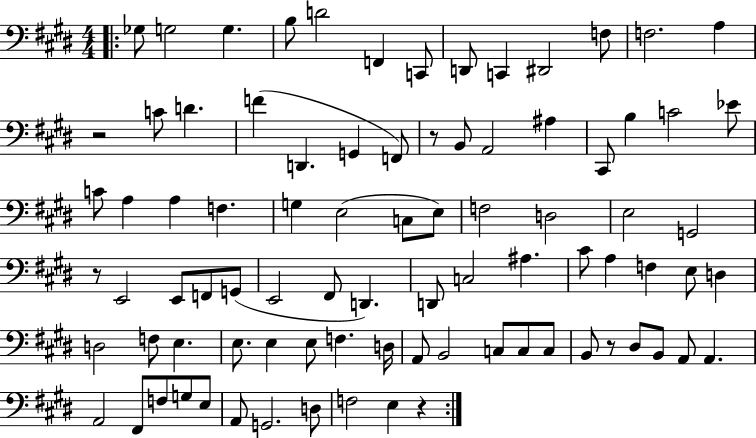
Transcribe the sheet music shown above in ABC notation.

X:1
T:
M:4/4
L:1/8
K:E clef=bass
|: _G, =G,4 =G,3 | B, =D4 =F,,2 =C,, | =D,, =C,,2 ^D,,4 =F, | =F,6 A,2 |
z4 =C =D3 | (=F2 =D,,3 =G,,2 =F,,) | z B,, A,,4 ^A,2 | C,, B,2 =C4 _E |
=C A,2 A,2 =F,3 | =G,2 (E,4 =C, E,) | =F,4 =D,4 | E,4 =G,,4 |
z E,,4 E,, =F,, (=G,, | E,,4 F,, =D,,3) | =D,, =C,4 ^A,3 | C A,2 =F,2 E, =D,2 |
=D,4 =F, E,3 | E,3/2 E,2 E, =F,3 =D,/2 | A,, B,,4 =C, =C, =C, | B,, z D, B,, A,, A,,3 |
A,,4 F,, =F, =G, E, | A,, =G,,6 =D, | =F,4 E,2 z2 :|